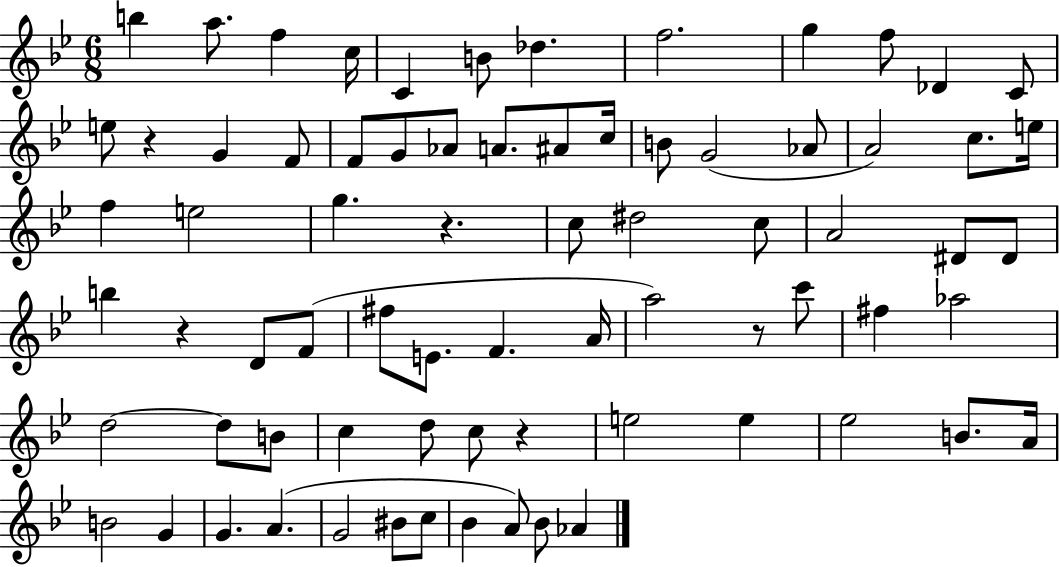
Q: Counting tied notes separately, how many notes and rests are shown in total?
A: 74